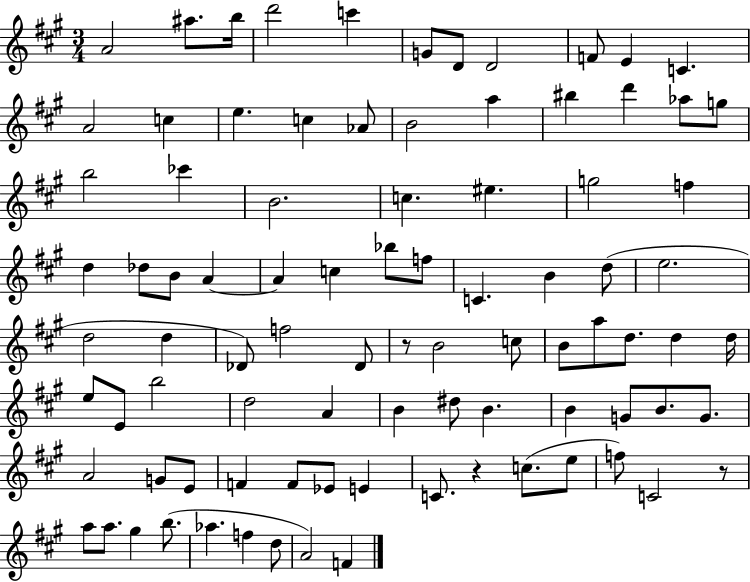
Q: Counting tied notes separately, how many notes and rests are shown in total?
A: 89